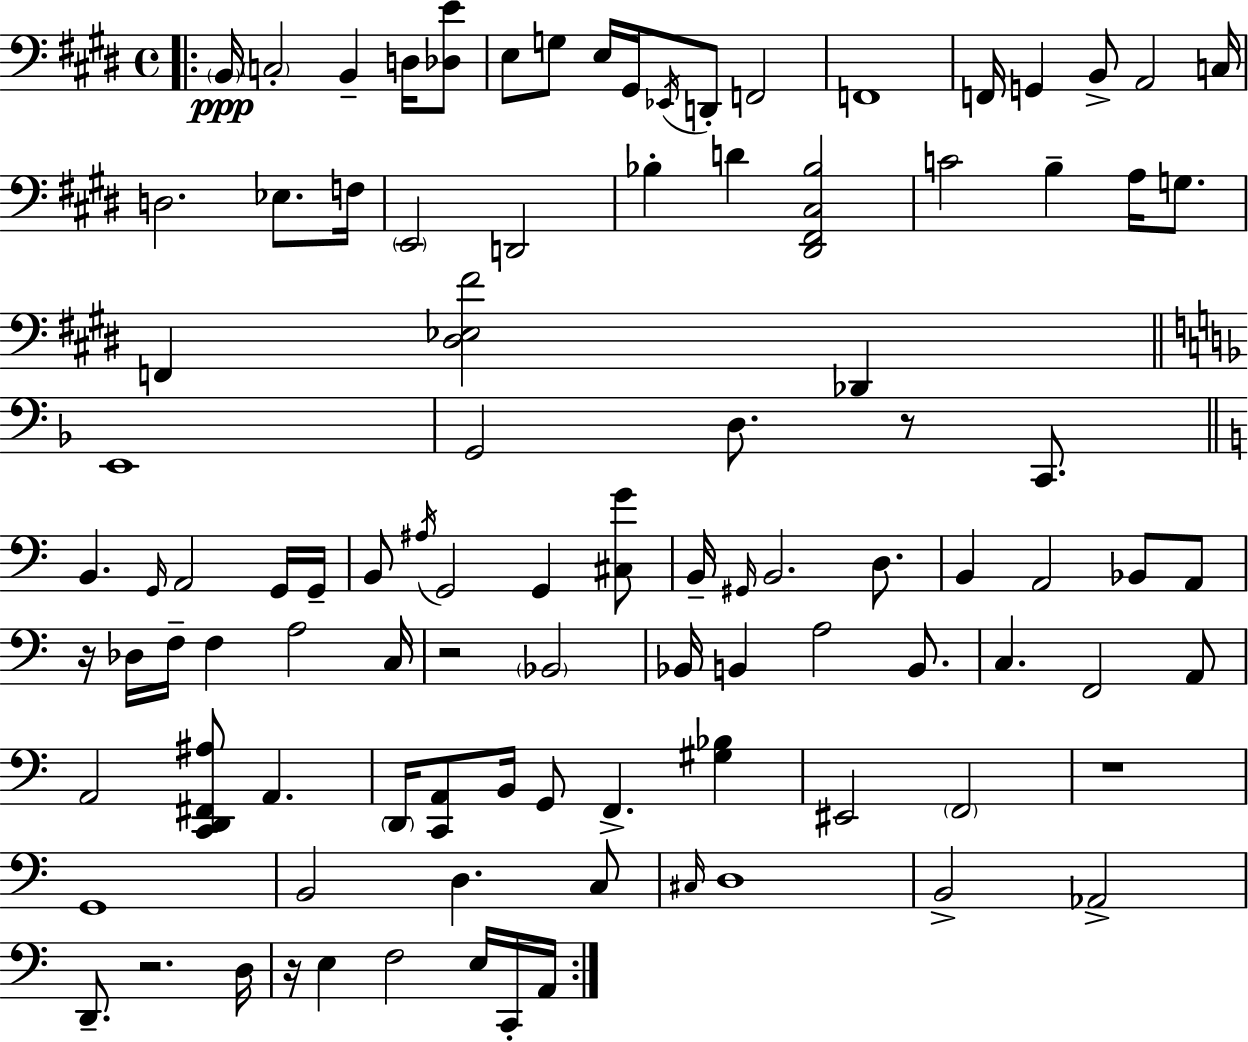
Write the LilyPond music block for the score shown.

{
  \clef bass
  \time 4/4
  \defaultTimeSignature
  \key e \major
  \repeat volta 2 { \bar ".|:" \parenthesize b,16\ppp \parenthesize c2-. b,4-- d16 <des e'>8 | e8 g8 e16 gis,16 \acciaccatura { ees,16 } d,8-. f,2 | f,1 | f,16 g,4 b,8-> a,2 c16 | \break d2. ees8. f16 | \parenthesize e,2 d,2 | bes4-. d'4 <dis, fis, cis bes>2 | c'2 b4-- a16 g8. | \break f,4 <dis ees fis'>2 des,4 | \bar "||" \break \key f \major e,1 | g,2 d8. r8 c,8. | \bar "||" \break \key c \major b,4. \grace { g,16 } a,2 g,16 g,16-- | b,8 \acciaccatura { ais16 } g,2 g,4 <cis g'>8 | b,16-- \grace { gis,16 } b,2. d8. | b,4 a,2 bes,8 a,8 | \break r16 des16 f16-- f4 a2 c16 | r2 \parenthesize bes,2 | bes,16 b,4 a2 b,8. | c4. f,2 a,8 | \break a,2 <c, d, fis, ais>8 a,4. | \parenthesize d,16 <c, a,>8 b,16 g,8 f,4.-> <gis bes>4 | eis,2 \parenthesize f,2 | r1 | \break g,1 | b,2 d4. c8 | \grace { cis16 } d1 | b,2-> aes,2-> | \break d,8.-- r2. d16 | r16 e4 f2 e16 c,16-. a,16 | }
}